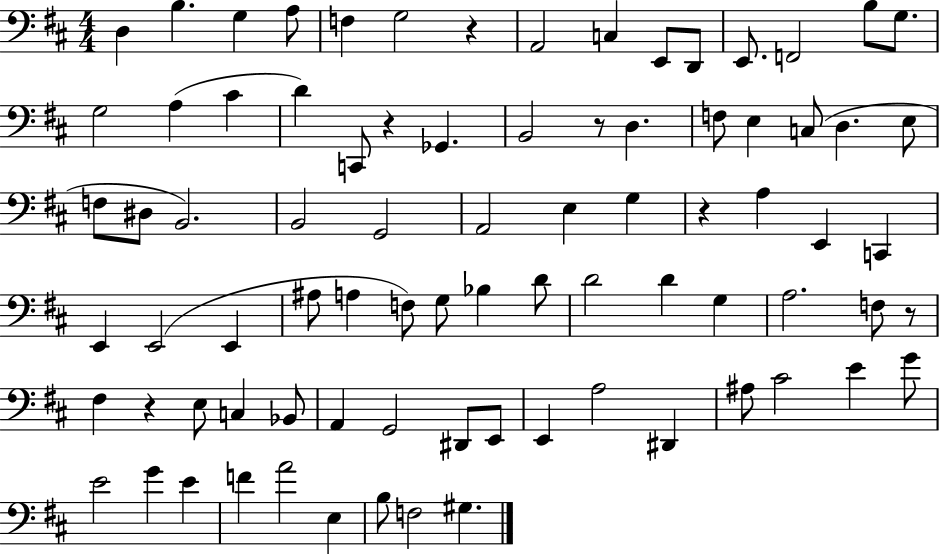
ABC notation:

X:1
T:
M:4/4
L:1/8
K:D clef=bass
D,2 B,3 G,2 A, | =F,2 G,4 z2 | A,,4 =C,2 E,, D,, | E,,3/2 =F,,4 B, G,3/2 |
G,4 (A,2 C2 | D2) =C,, z2 _G,,3 | B,,4 z D,3 | =F, E,2 (=C, D,3 E, |
=F, ^D, B,,6) | B,,4 G,,4 | A,,4 E,2 G,2 | z2 A,2 E,,2 =C,,2 |
E,,2 (E,,4 E,,2 | ^A, =A,2 =F,) G, _B,2 D | D4 D2 G,2 | A,6 =F, z |
F,2 z2 E, =C,2 _B,, | A,,2 G,,4 ^D,, E,, | E,,2 A,4 ^D,,2 | ^A, C4 E2 G |
E4 G2 E2 | =F2 A4 E,2 | B, =F,4 ^G,3 |]